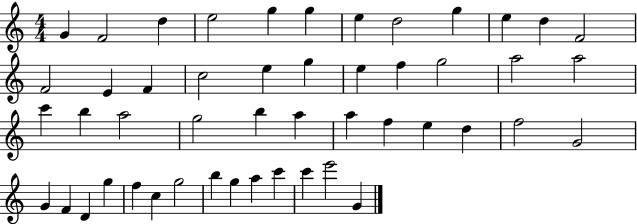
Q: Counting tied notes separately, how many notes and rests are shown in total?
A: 49